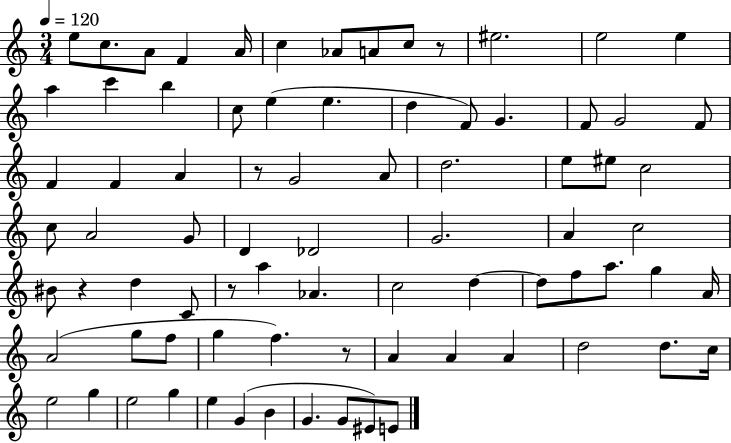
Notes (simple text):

E5/e C5/e. A4/e F4/q A4/s C5/q Ab4/e A4/e C5/e R/e E#5/h. E5/h E5/q A5/q C6/q B5/q C5/e E5/q E5/q. D5/q F4/e G4/q. F4/e G4/h F4/e F4/q F4/q A4/q R/e G4/h A4/e D5/h. E5/e E#5/e C5/h C5/e A4/h G4/e D4/q Db4/h G4/h. A4/q C5/h B#4/e R/q D5/q C4/e R/e A5/q Ab4/q. C5/h D5/q D5/e F5/e A5/e. G5/q A4/s A4/h G5/e F5/e G5/q F5/q. R/e A4/q A4/q A4/q D5/h D5/e. C5/s E5/h G5/q E5/h G5/q E5/q G4/q B4/q G4/q. G4/e E#4/e E4/e